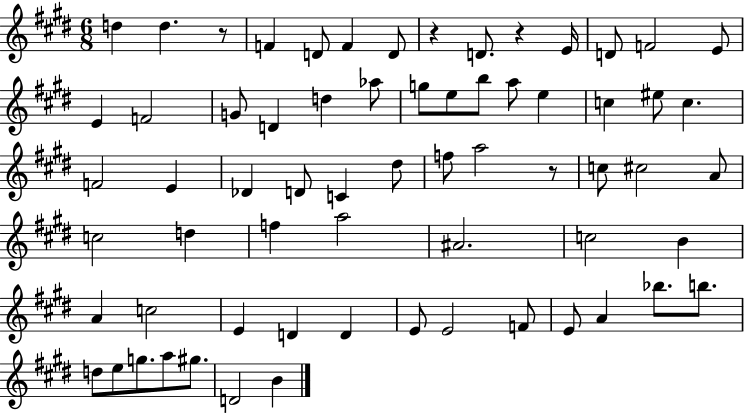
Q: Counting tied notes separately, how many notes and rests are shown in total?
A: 66